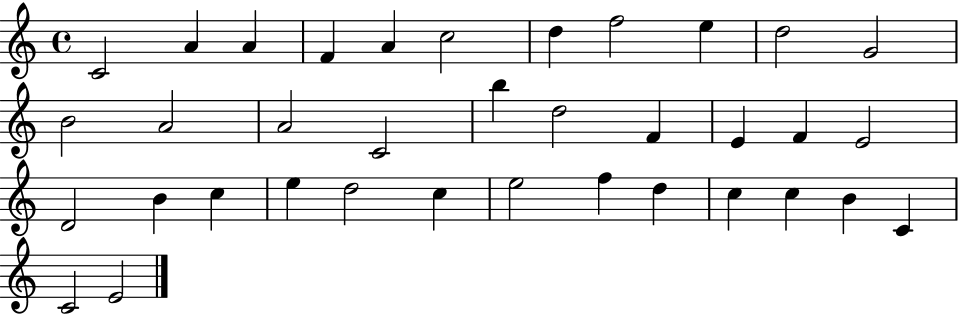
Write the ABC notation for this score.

X:1
T:
M:C
L:1/8
K:C
C4 A2 A2 | F2 A2 c4 | d2 f4 e2 | d4 G4 |
B4 A4 | A4 C4 | b2 d4 F2 | E2 F2 E4 |
D4 B2 c2 | e2 d4 c2 | e4 f2 d2 | c2 c2 B2 C2 |
C4 E4 |]